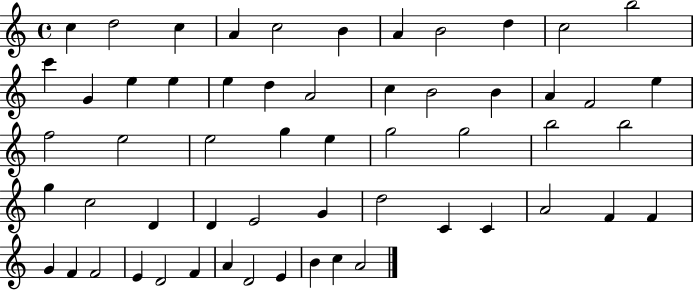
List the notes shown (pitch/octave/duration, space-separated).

C5/q D5/h C5/q A4/q C5/h B4/q A4/q B4/h D5/q C5/h B5/h C6/q G4/q E5/q E5/q E5/q D5/q A4/h C5/q B4/h B4/q A4/q F4/h E5/q F5/h E5/h E5/h G5/q E5/q G5/h G5/h B5/h B5/h G5/q C5/h D4/q D4/q E4/h G4/q D5/h C4/q C4/q A4/h F4/q F4/q G4/q F4/q F4/h E4/q D4/h F4/q A4/q D4/h E4/q B4/q C5/q A4/h